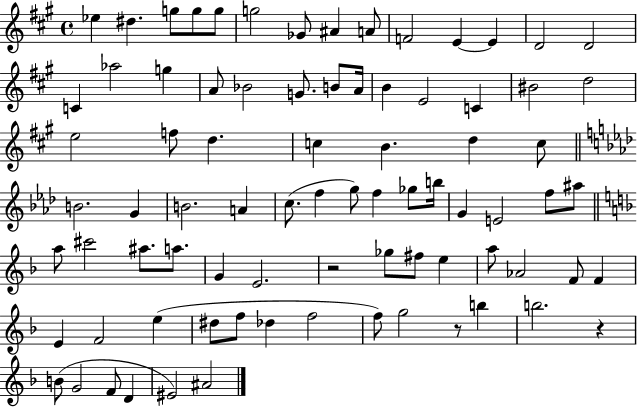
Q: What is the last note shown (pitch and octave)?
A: A#4